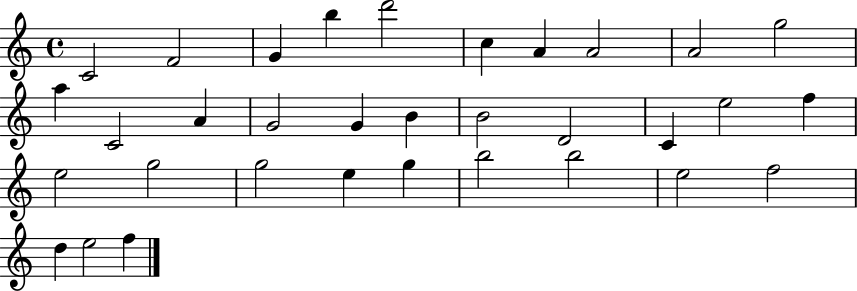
C4/h F4/h G4/q B5/q D6/h C5/q A4/q A4/h A4/h G5/h A5/q C4/h A4/q G4/h G4/q B4/q B4/h D4/h C4/q E5/h F5/q E5/h G5/h G5/h E5/q G5/q B5/h B5/h E5/h F5/h D5/q E5/h F5/q